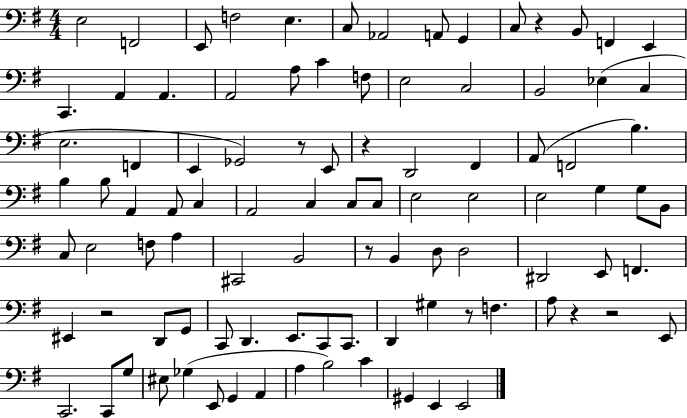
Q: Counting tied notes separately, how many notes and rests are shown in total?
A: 97